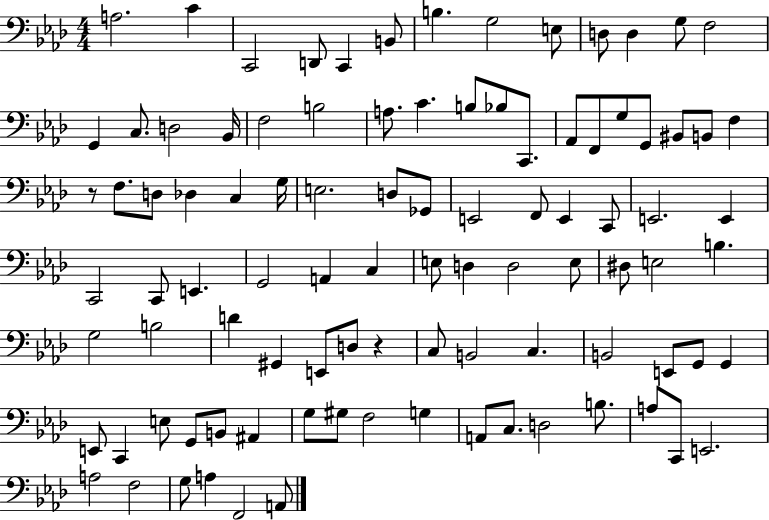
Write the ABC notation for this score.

X:1
T:
M:4/4
L:1/8
K:Ab clef=bass
=A,6 C2 | C,,4 =D,, C,,2 =B,, | =B,3 G,4 =E, | =D, =D,2 G, F,4 |
G,,2 C,3/2 =D,4 B,,/2 | F,4 =B,4 | =A,3/2 C3 =B, _B, C,,3/2 | A,, F,, G, G,, ^B,, =B,, F,2 |
z F,3/2 =D, _D,2 C,2 G,/2 | =E,6 =D, _G,, | =E,,4 F,, =E,,2 C,, | =E,,6 =E,,2 |
C,,4 C,, =E,,3 | G,,4 =A,,2 C,2 | =E, =D,2 =D,4 =E, | ^D, =E,4 =B,3 |
G,4 =B,4 | =D2 ^G,,2 =E,, =D, z2 | C, =B,,4 C,3 | =B,,4 =E,, G,, G,,2 |
=E,, C,,2 =E, G,, =B,, ^A,,2 | G, ^G, F,4 =G,2 | =A,, C,3/2 =D,4 =B,3/2 | =A, C,, =E,,6 |
=A,4 F,4 | G, =A,2 F,,4 =A,, |]